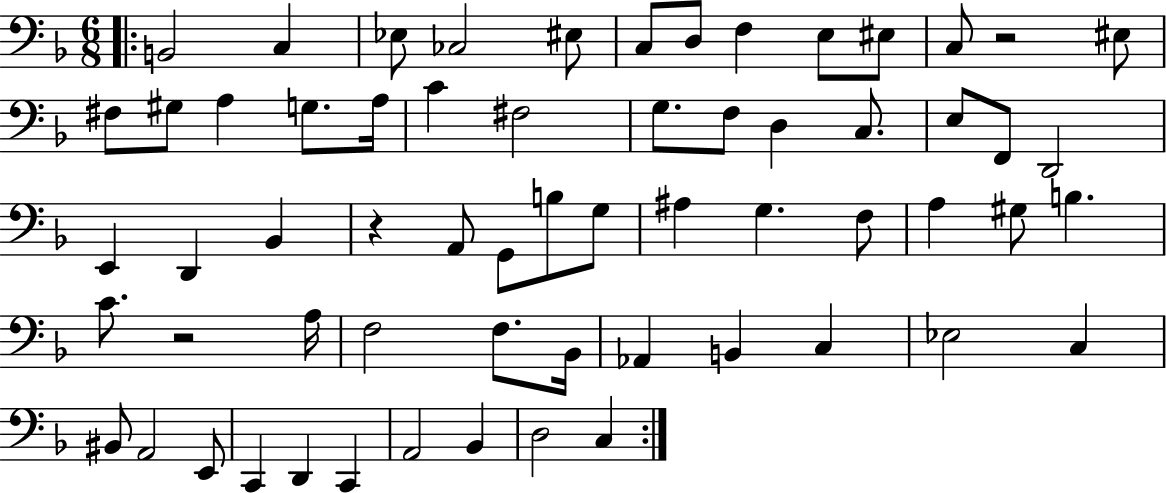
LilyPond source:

{
  \clef bass
  \numericTimeSignature
  \time 6/8
  \key f \major
  \repeat volta 2 { \bar ".|:" b,2 c4 | ees8 ces2 eis8 | c8 d8 f4 e8 eis8 | c8 r2 eis8 | \break fis8 gis8 a4 g8. a16 | c'4 fis2 | g8. f8 d4 c8. | e8 f,8 d,2 | \break e,4 d,4 bes,4 | r4 a,8 g,8 b8 g8 | ais4 g4. f8 | a4 gis8 b4. | \break c'8. r2 a16 | f2 f8. bes,16 | aes,4 b,4 c4 | ees2 c4 | \break bis,8 a,2 e,8 | c,4 d,4 c,4 | a,2 bes,4 | d2 c4 | \break }
}